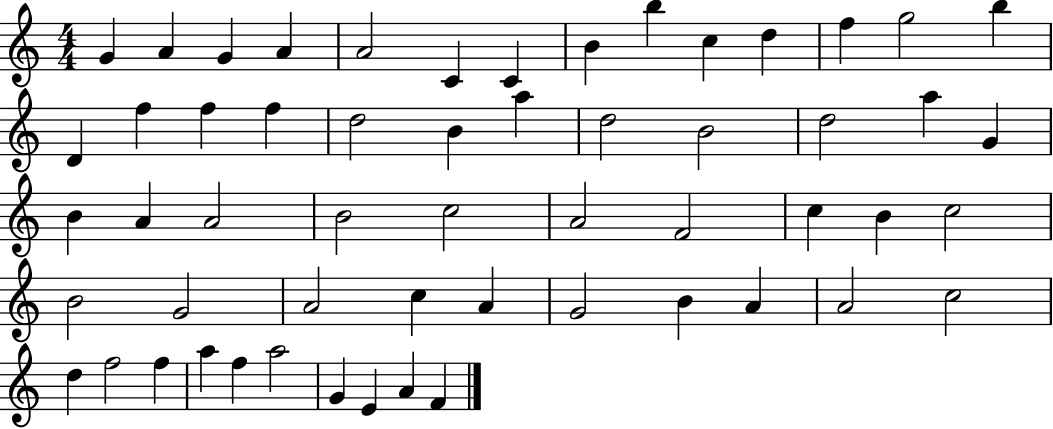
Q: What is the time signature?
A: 4/4